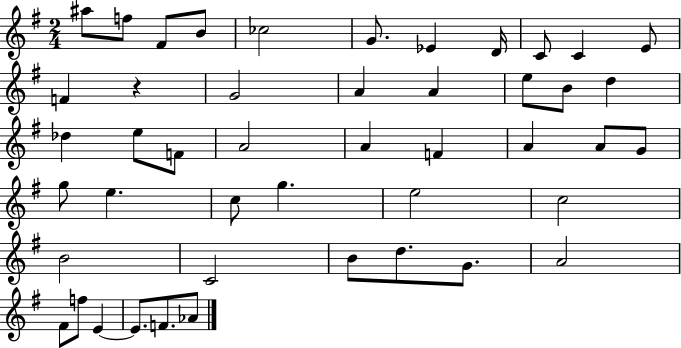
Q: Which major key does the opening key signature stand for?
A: G major